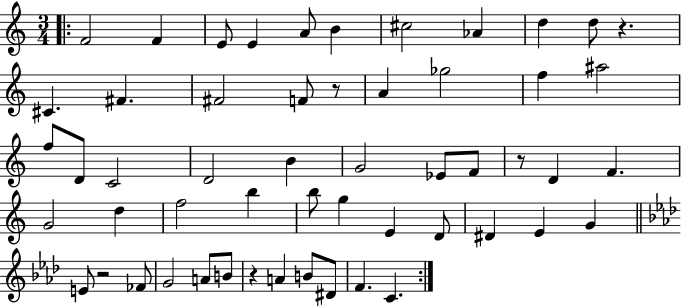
{
  \clef treble
  \numericTimeSignature
  \time 3/4
  \key c \major
  \repeat volta 2 { \bar ".|:" f'2 f'4 | e'8 e'4 a'8 b'4 | cis''2 aes'4 | d''4 d''8 r4. | \break cis'4. fis'4. | fis'2 f'8 r8 | a'4 ges''2 | f''4 ais''2 | \break f''8 d'8 c'2 | d'2 b'4 | g'2 ees'8 f'8 | r8 d'4 f'4. | \break g'2 d''4 | f''2 b''4 | b''8 g''4 e'4 d'8 | dis'4 e'4 g'4 | \break \bar "||" \break \key f \minor e'8 r2 fes'8 | g'2 a'8 b'8 | r4 a'4 b'8 dis'8 | f'4. c'4. | \break }
}